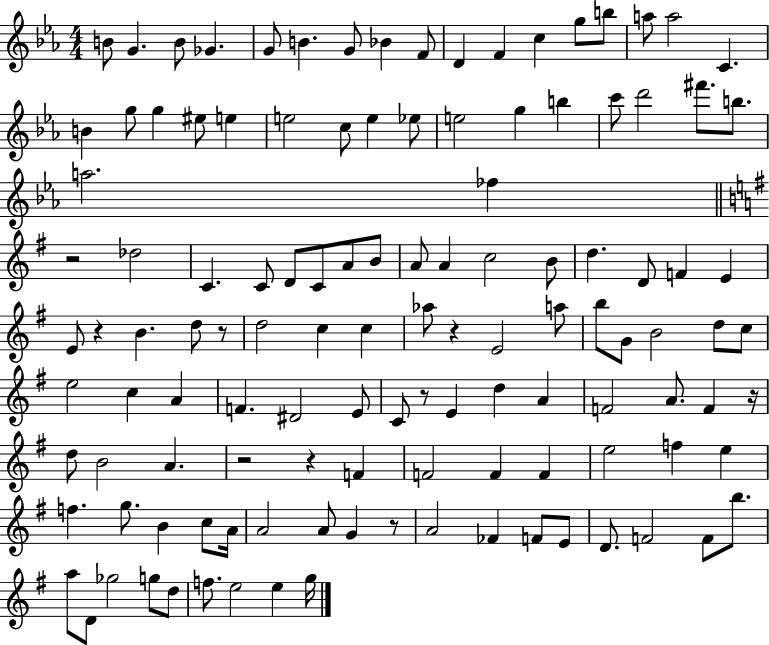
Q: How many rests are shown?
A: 9